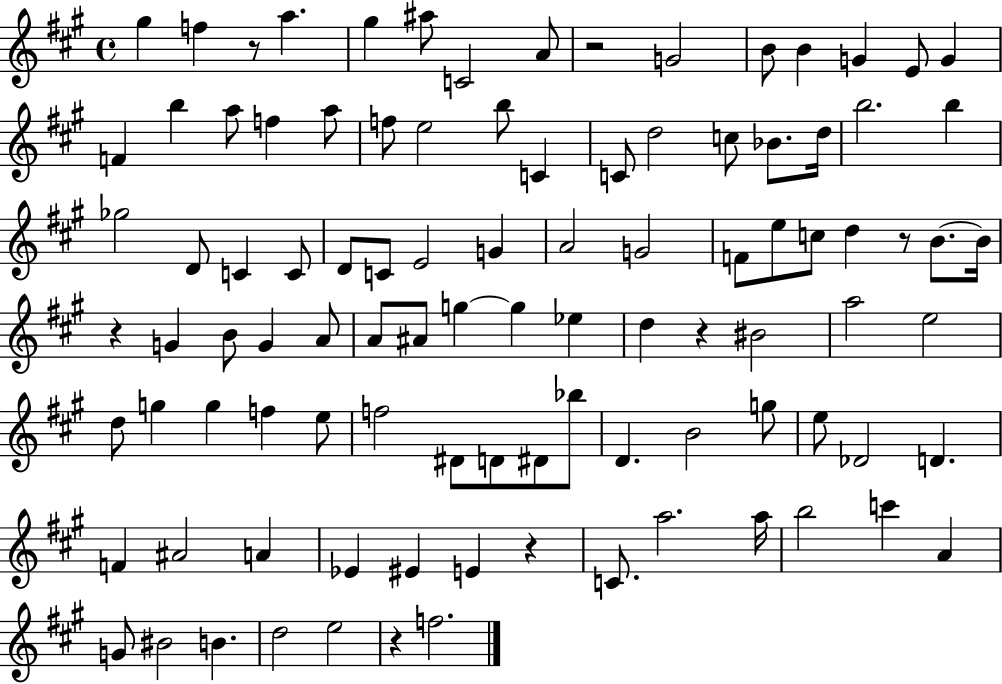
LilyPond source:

{
  \clef treble
  \time 4/4
  \defaultTimeSignature
  \key a \major
  gis''4 f''4 r8 a''4. | gis''4 ais''8 c'2 a'8 | r2 g'2 | b'8 b'4 g'4 e'8 g'4 | \break f'4 b''4 a''8 f''4 a''8 | f''8 e''2 b''8 c'4 | c'8 d''2 c''8 bes'8. d''16 | b''2. b''4 | \break ges''2 d'8 c'4 c'8 | d'8 c'8 e'2 g'4 | a'2 g'2 | f'8 e''8 c''8 d''4 r8 b'8.~ b'16 | \break r4 g'4 b'8 g'4 a'8 | a'8 ais'8 g''4~ g''4 ees''4 | d''4 r4 bis'2 | a''2 e''2 | \break d''8 g''4 g''4 f''4 e''8 | f''2 dis'8 d'8 dis'8 bes''8 | d'4. b'2 g''8 | e''8 des'2 d'4. | \break f'4 ais'2 a'4 | ees'4 eis'4 e'4 r4 | c'8. a''2. a''16 | b''2 c'''4 a'4 | \break g'8 bis'2 b'4. | d''2 e''2 | r4 f''2. | \bar "|."
}